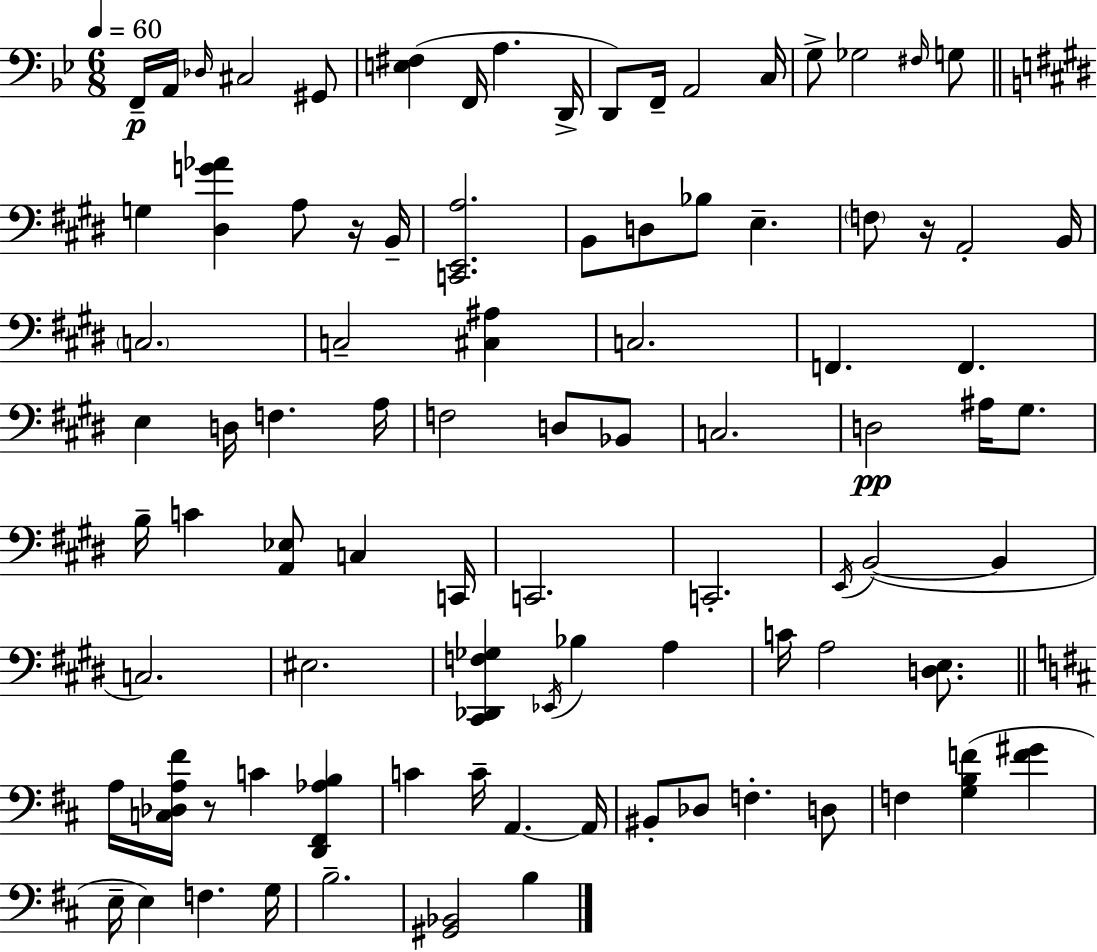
F2/s A2/s {Db3/s} C#3/h G#2/e [E3,F#3]/q F2/s A3/q. D2/s D2/e F2/s A2/h C3/s G3/e Gb3/h {F#3/s} G3/e G3/q [D#3,G4,Ab4]/q A3/e R/s B2/s [C2,E2,A3]/h. B2/e D3/e Bb3/e E3/q. F3/e R/s A2/h B2/s C3/h. C3/h [C#3,A#3]/q C3/h. F2/q. F2/q. E3/q D3/s F3/q. A3/s F3/h D3/e Bb2/e C3/h. D3/h A#3/s G#3/e. B3/s C4/q [A2,Eb3]/e C3/q C2/s C2/h. C2/h. {E2/s} B2/h B2/q C3/h. E#3/h. [C#2,Db2,F3,Gb3]/q {Eb2/s} Bb3/q A3/q C4/s A3/h [D3,E3]/e. A3/s [C3,Db3,A3,F#4]/s R/e C4/q [D2,F#2,Ab3,B3]/q C4/q C4/s A2/q. A2/s B#2/e Db3/e F3/q. D3/e F3/q [G3,B3,F4]/q [F4,G#4]/q E3/s E3/q F3/q. G3/s B3/h. [G#2,Bb2]/h B3/q